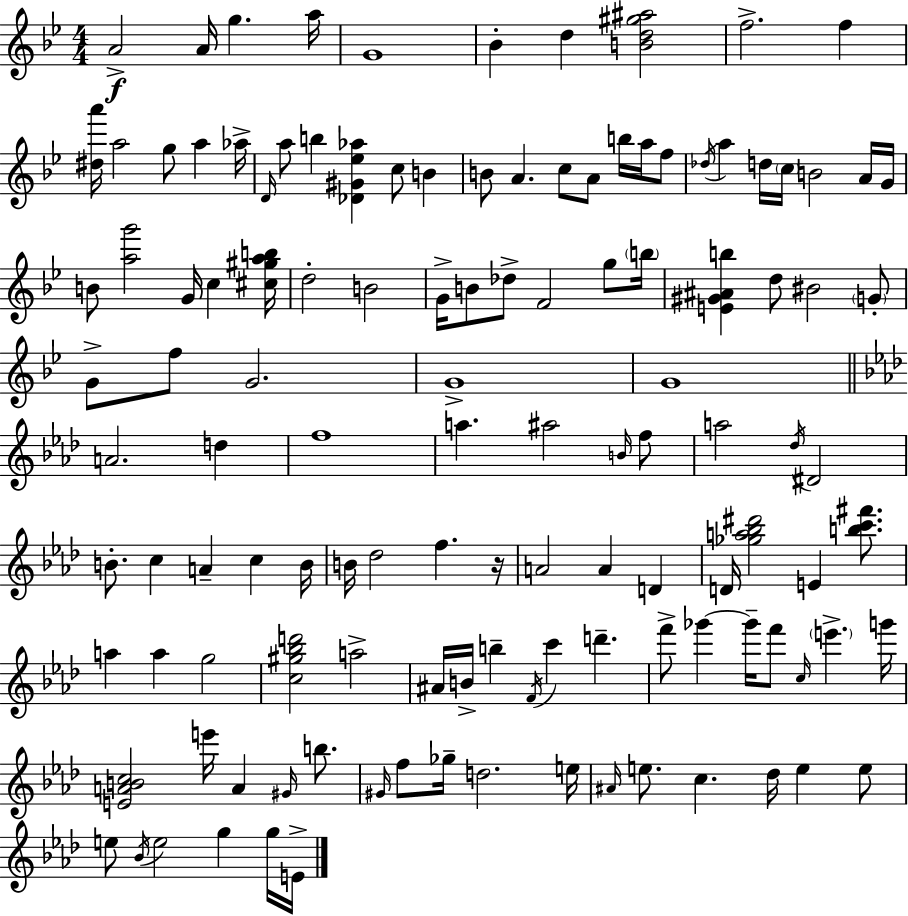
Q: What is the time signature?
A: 4/4